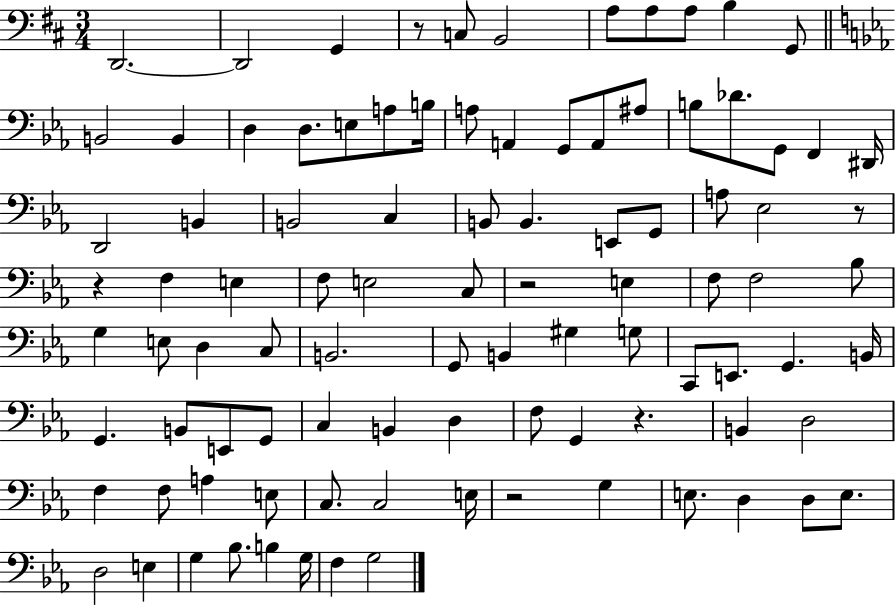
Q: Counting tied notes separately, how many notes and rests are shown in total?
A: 96